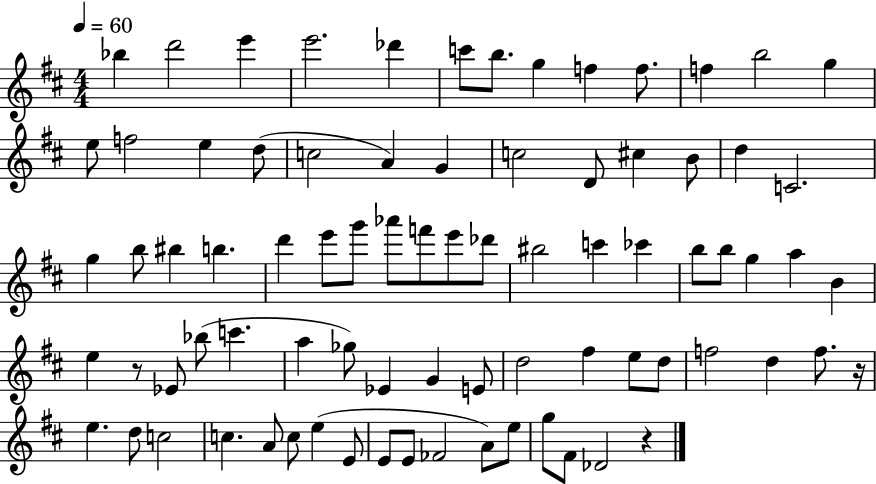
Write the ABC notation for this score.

X:1
T:
M:4/4
L:1/8
Q:1/4=60
K:D
_b2 d'4 e'2 | e'6 _d'2 | =c' b3/2 g2 =f2 =f3/2 | =f2 b4 g2 |
e =f4 e2 (d | =c4 A2) G2 | =c4 D ^c2 B | d2 =C6 |
g2 b ^b2 =b3 | d'2 e' g' _a' =f' e' _d' | ^b4 =c'2 _c'2 | b b g2 a2 B2 |
e2 z _E (_b =c'3 | a2 _g) _E2 =G2 =E | d4 f2 e d | =f4 d2 =f3/2 z/2 |
e3 d =c4 | =c3 A =c (e2 E | E E _F4 A) e | g F _D4 z2 |]